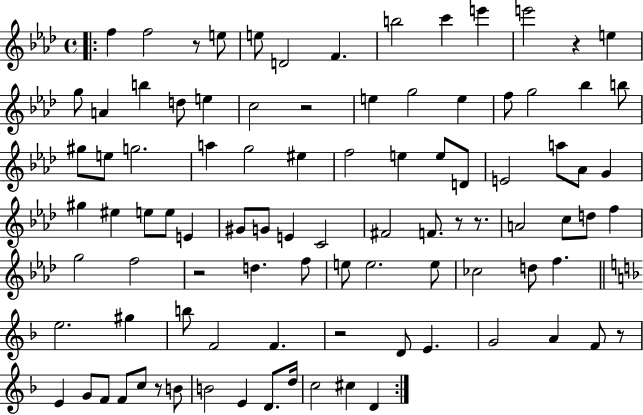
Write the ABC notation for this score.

X:1
T:
M:C
L:1/8
K:Ab
|: f2 f4 z =e | =e =D4 F3 | =b4 c'2 =e'2 | =e'4 z2 =e2 |
g =A2 =b2 =d =e2 | c4 z4 | =e2 g4 =e2 | f g4 b2 =b |
^g =e =g6 | =a2 g4 ^e2 | f4 =e2 =e =D | =E4 =a _A G2 |
^g2 ^e2 =e =e =E2 | ^G =G =E2 C4 | ^F4 =F3/2 z z3/2 | =A4 c =d f2 |
g4 f4 | z4 =d3 f | =e =e6 =e | _c4 =d f3 ||
K:Dm
e6 ^g2 | =b F4 F3 | z4 D E3 | G4 A2 F z |
E2 G F F c z =B | =B4 E2 D3/2 d/2 | c4 ^c2 D2 :|